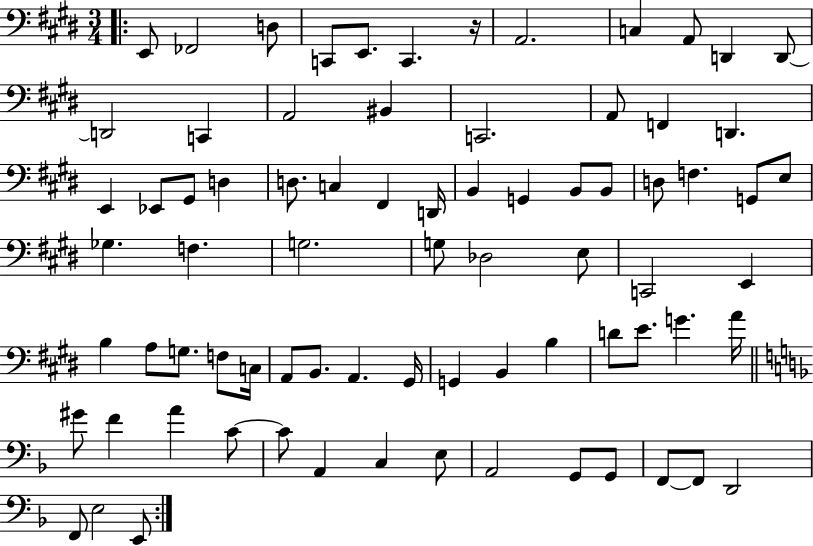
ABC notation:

X:1
T:
M:3/4
L:1/8
K:E clef=bass
|: E,, _F,,4 =D, | =C,, E,,3/2 =C,,3 z/2 | A,,6 | =C,2 A,, =D,,2 =D,,- |
=D,,4 =C,,2 | A,,4 ^B,,2 | =C,,6 | A,, =F,,2 =D,,3 |
E,,2 _E,, G,, =D,2 | =D,3/2 =C,2 F,,2 =D,,/2 | B,,2 =G,,2 B,, B,, | =D, =F,3 =G,, E, |
_G,3 =F,3 | =G,6 | =G, _D,4 E, | =C,,4 E,,2 |
B,2 A, =G,3/2 =F, =C,/2 | A,, B,,3/2 A,,3 G,,/2 | =G,,2 B,,2 B,2 | =D E3/2 =G3 A/2 ||
K:F clef=bass
^G F2 A2 C- | C A,,2 C,2 E, | A,,4 G,, G,, | F,,- F,, D,,4 |
F,, E,4 E,, :|